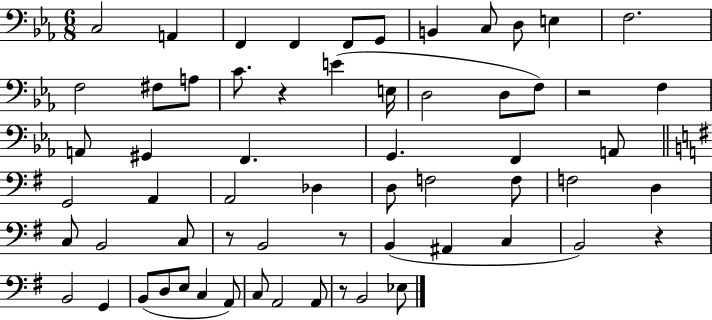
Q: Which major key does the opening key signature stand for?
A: Eb major